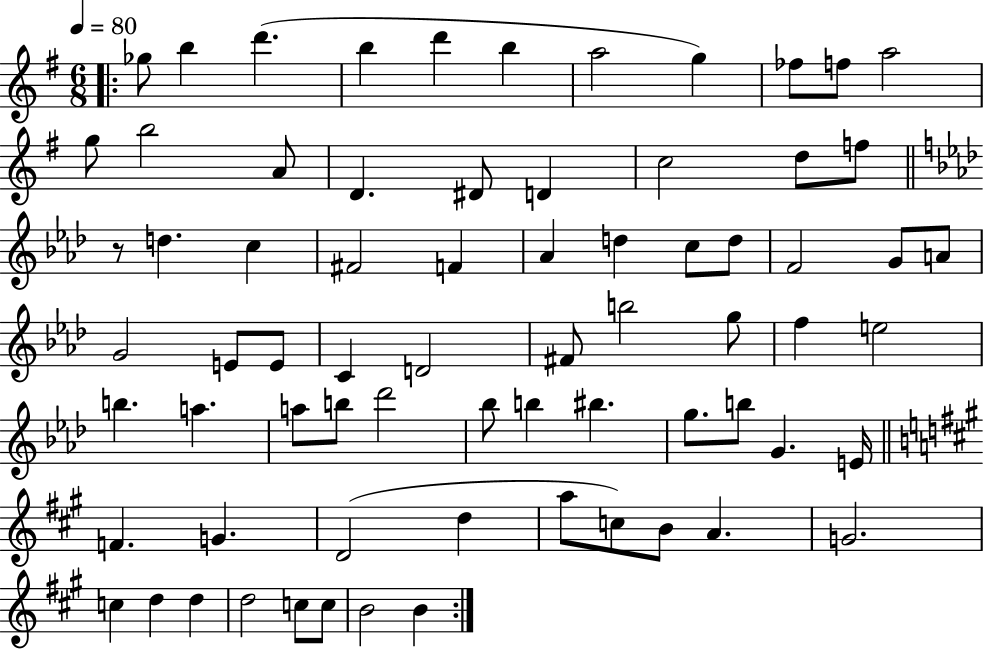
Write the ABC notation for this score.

X:1
T:
M:6/8
L:1/8
Q:1/4=80
K:G
|: _g b2 (d'3 | b2 d'2 b2 | a4 g2) | _f =f a4 |
g b4 A | D3 ^D =D2 | c4 d =f ||
K:Ab
z =d3 c2 | ^F4 =F2 | A2 =d2 c =d | F4 G =A |
G4 =E =E | C2 =D4 | ^F =b4 g | f2 =e4 |
=b3 =a3 | =a =b d'4 | b =b2 ^b3 | g3/2 =b G3 =E/2 ||
K:A
=F3 =G3 | (D4 d2 | a =c) B A3 | =G6 |
=c2 d2 d2 | d4 =c =c | B4 B2 :|